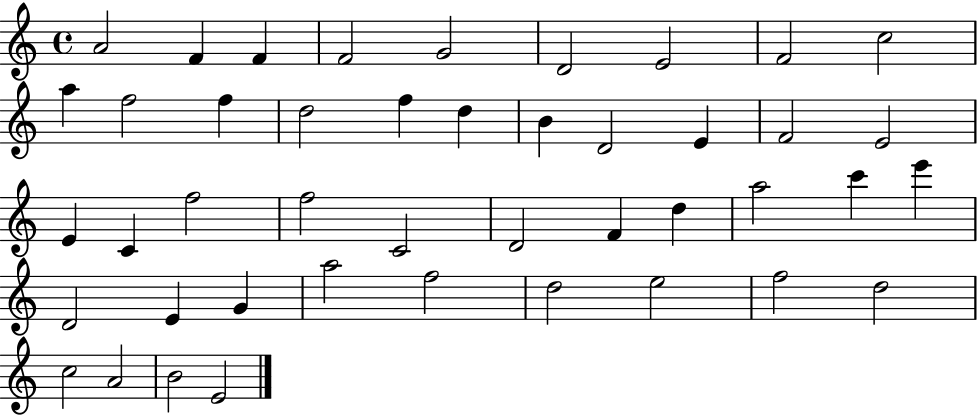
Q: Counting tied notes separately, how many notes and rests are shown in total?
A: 44